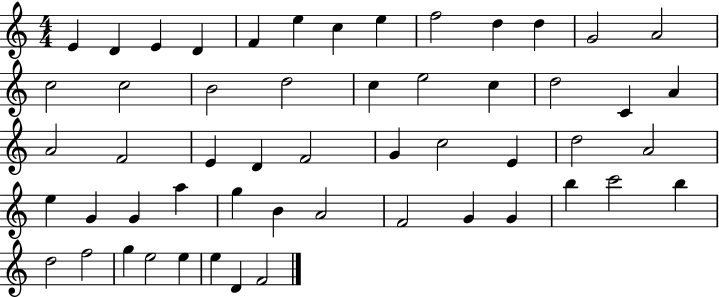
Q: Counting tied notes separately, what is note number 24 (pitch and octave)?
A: A4